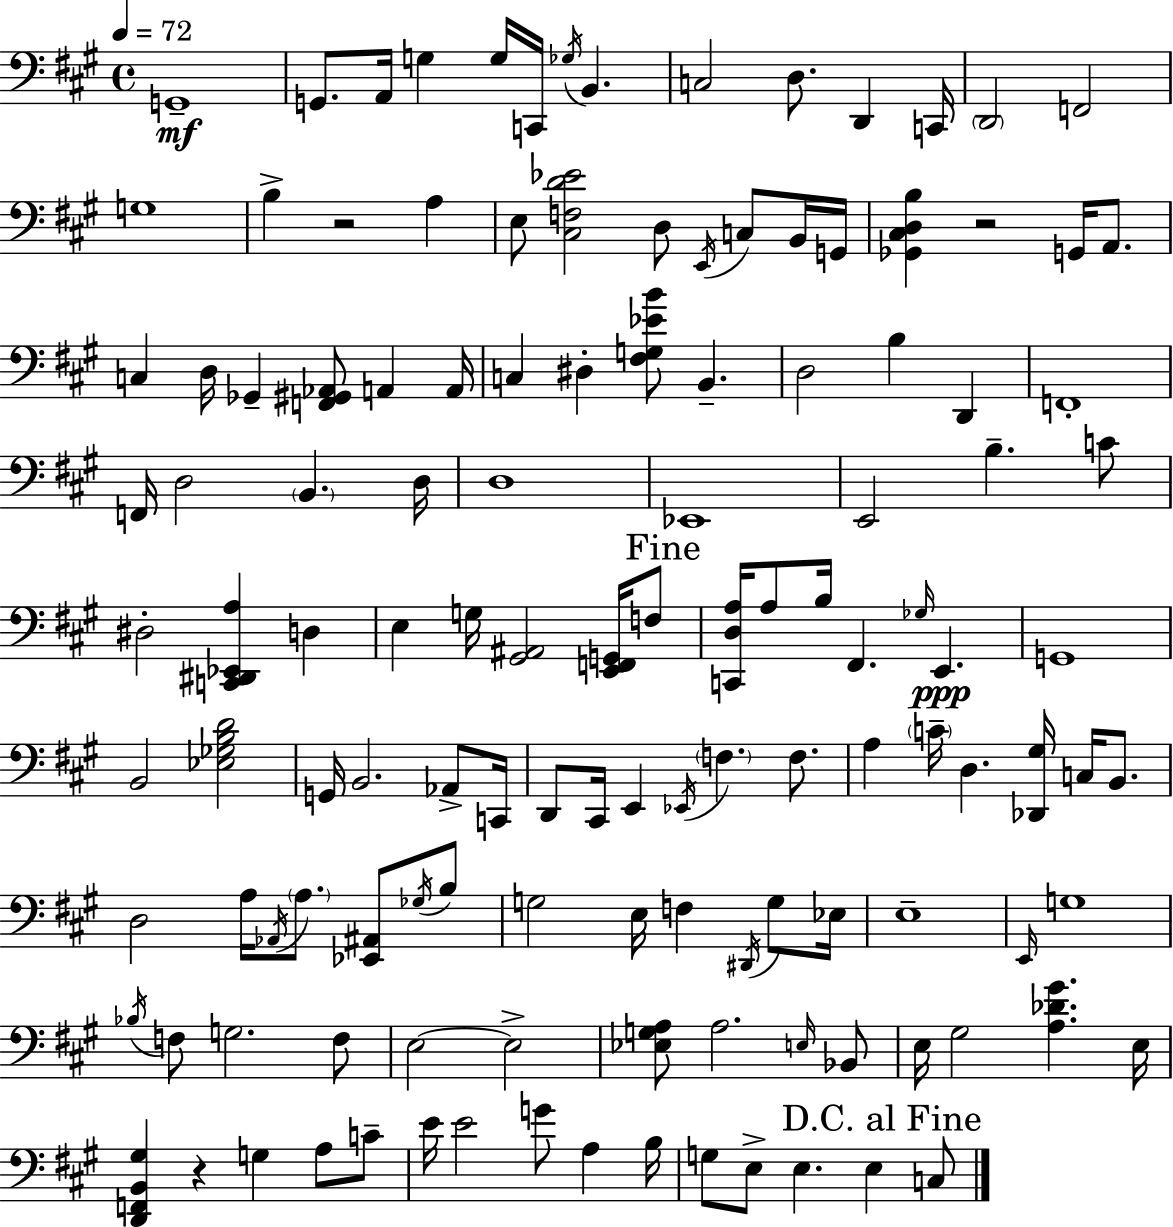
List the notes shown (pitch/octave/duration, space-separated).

G2/w G2/e. A2/s G3/q G3/s C2/s {Gb3/s} B2/q. C3/h D3/e. D2/q C2/s D2/h F2/h G3/w B3/q R/h A3/q E3/e [C#3,F3,D4,Eb4]/h D3/e {E2/s} C3/e B2/s G2/s [Gb2,C#3,D3,B3]/q R/h G2/s A2/e. C3/q D3/s Gb2/q [F2,G#2,Ab2]/e A2/q A2/s C3/q D#3/q [F#3,G3,Eb4,B4]/e B2/q. D3/h B3/q D2/q F2/w F2/s D3/h B2/q. D3/s D3/w Eb2/w E2/h B3/q. C4/e D#3/h [C2,D#2,Eb2,A3]/q D3/q E3/q G3/s [G#2,A#2]/h [E2,F2,G2]/s F3/e [C2,D3,A3]/s A3/e B3/s F#2/q. {Gb3/s} E2/q. G2/w B2/h [Eb3,Gb3,B3,D4]/h G2/s B2/h. Ab2/e C2/s D2/e C#2/s E2/q {Eb2/s} F3/q. F3/e. A3/q C4/s D3/q. [Db2,G#3]/s C3/s B2/e. D3/h A3/s {Ab2/s} A3/e. [Eb2,A#2]/e {Gb3/s} B3/e G3/h E3/s F3/q {D#2/s} G3/e Eb3/s E3/w {E2/s} G3/w {Bb3/s} F3/e G3/h. F3/e E3/h E3/h [Eb3,G3,A3]/e A3/h. {E3/s} Bb2/e E3/s G#3/h [A3,Db4,G#4]/q. E3/s [D2,F2,B2,G#3]/q R/q G3/q A3/e C4/e E4/s E4/h G4/e A3/q B3/s G3/e E3/e E3/q. E3/q C3/e